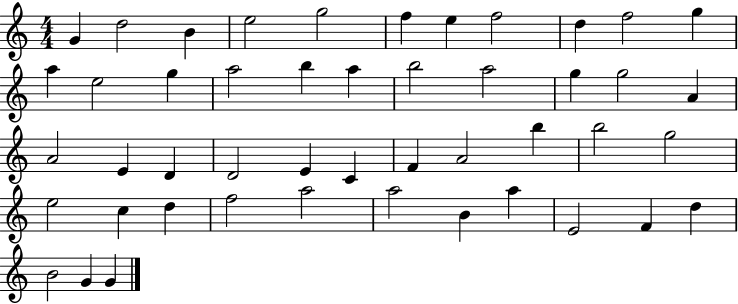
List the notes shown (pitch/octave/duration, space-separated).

G4/q D5/h B4/q E5/h G5/h F5/q E5/q F5/h D5/q F5/h G5/q A5/q E5/h G5/q A5/h B5/q A5/q B5/h A5/h G5/q G5/h A4/q A4/h E4/q D4/q D4/h E4/q C4/q F4/q A4/h B5/q B5/h G5/h E5/h C5/q D5/q F5/h A5/h A5/h B4/q A5/q E4/h F4/q D5/q B4/h G4/q G4/q